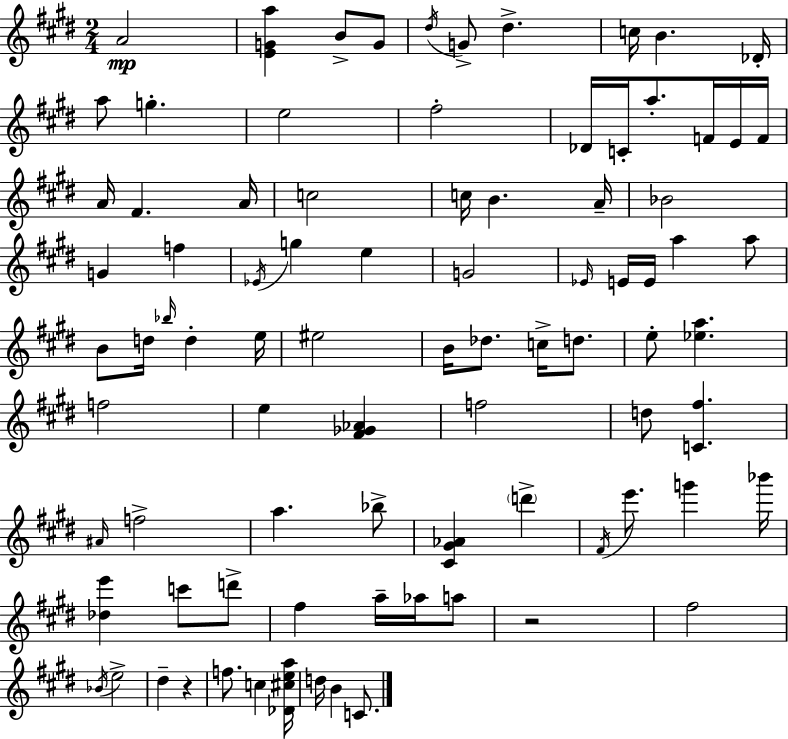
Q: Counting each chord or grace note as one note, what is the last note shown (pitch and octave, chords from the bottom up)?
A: C4